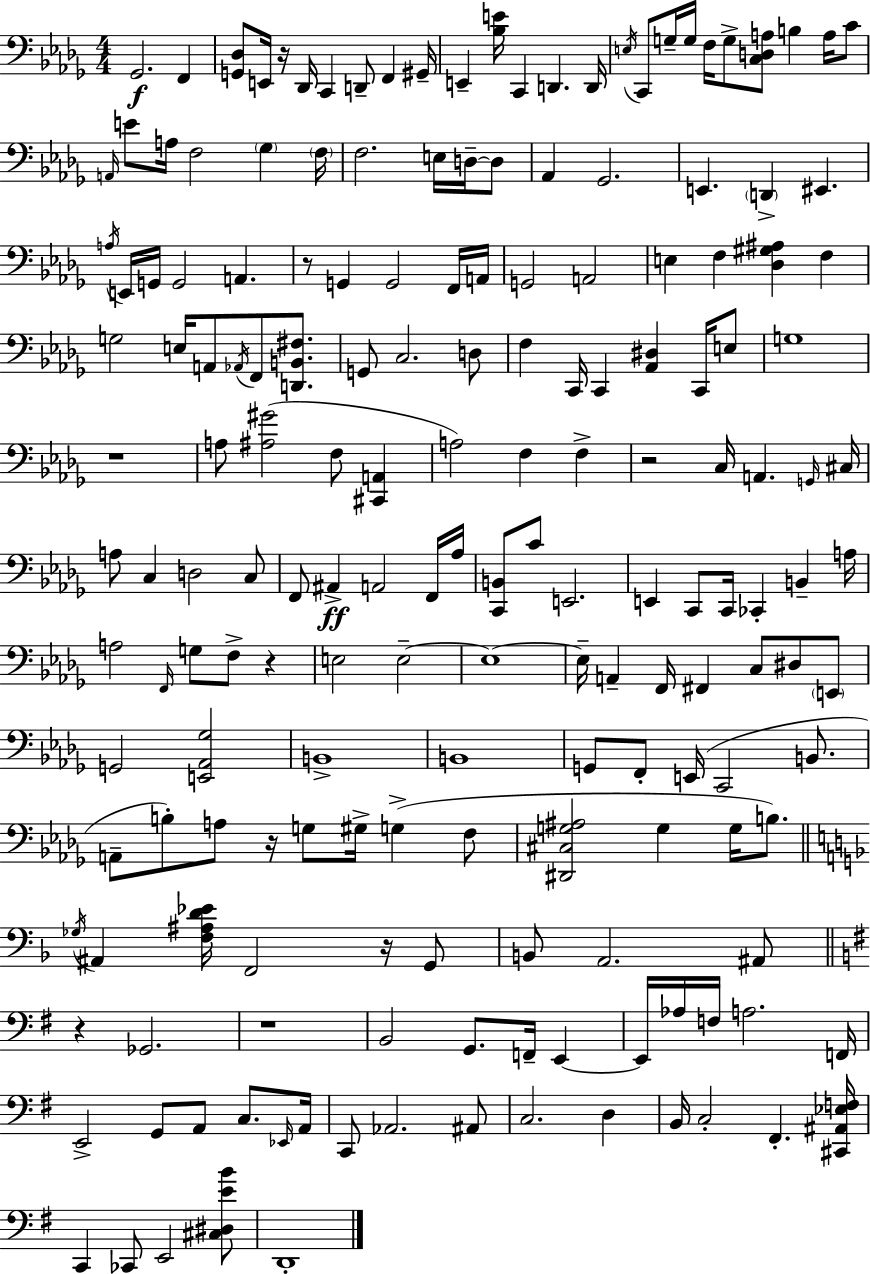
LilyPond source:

{
  \clef bass
  \numericTimeSignature
  \time 4/4
  \key bes \minor
  ges,2.\f f,4 | <g, des>8 e,16 r16 des,16 c,4 d,8-- f,4 gis,16-- | e,4-- <bes e'>16 c,4 d,4. d,16 | \acciaccatura { e16 } c,8 g16-- g16 f16 g8-> <c d a>8 b4 a16 c'8 | \break \grace { a,16 } e'8 a16 f2 \parenthesize ges4 \parenthesize f16 | f2. e16 d16--~ d8 | aes,4 ges,2. | e,4. \parenthesize d,4-> eis,4. | \break \acciaccatura { a16 } e,16 g,16 g,2 a,4. | r8 g,4 g,2 f,16 a,16 | g,2 a,2 | e4 f4 <des gis ais>4 f4 | \break g2 e16 a,8 \acciaccatura { aes,16 } f,8 <d, b, fis>8. | g,8 c2. d8 | f4 c,16 c,4 <aes, dis>4 c,16 e8 | g1 | \break r1 | a8 <ais gis'>2( f8 <cis, a,>4 | a2) f4 f4-> | r2 c16 a,4. \grace { g,16 } cis16 | \break a8 c4 d2 c8 | f,8 ais,4->\ff a,2 f,16 aes16 | <c, b,>8 c'8 e,2. | e,4 c,8 c,16 ces,4-. b,4-- a16 | \break a2 \grace { f,16 } g8 f8-> r4 | e2 e2--~ | e1~ | e16-- a,4-- f,16 fis,4 c8 dis8 \parenthesize e,8 | \break g,2 <e, aes, ges>2 | b,1-> | b,1 | g,8 f,8-. e,16( c,2 b,8. | \break a,8-- b8-.) a8 r16 g8 gis16-> g4->( f8 | <dis, cis g ais>2 g4 g16 b8.) | \bar "||" \break \key d \minor \acciaccatura { ges16 } ais,4 <f ais d' ees'>16 f,2 r16 g,8 | b,8 a,2. ais,8 | \bar "||" \break \key g \major r4 ges,2. | r1 | b,2 g,8. f,16-- e,4~ | e,16 aes16 f16 a2. f,16 | \break e,2-> g,8 a,8 c8. \grace { ees,16 } a,16 | c,8 aes,2. ais,8 | c2. d4 | b,16 c2-. fis,4.-. <cis, ais, ees f>16 | \break c,4 ces,8 e,2 <cis dis e' b'>8 | d,1-. | \bar "|."
}